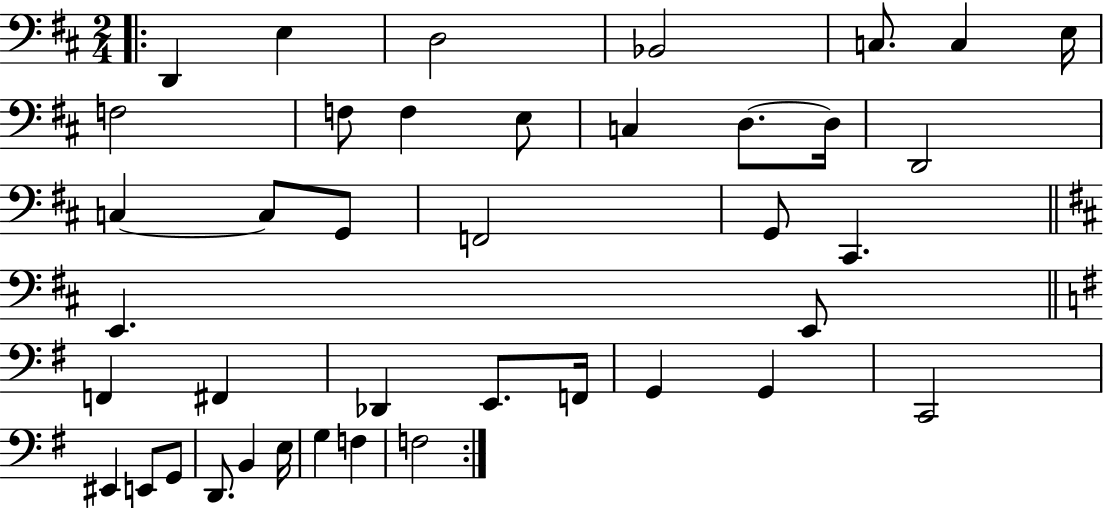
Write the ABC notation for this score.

X:1
T:
M:2/4
L:1/8
K:D clef=bass
|: D,,2 E,2 | D,4 | _B,,4 | =C,3/2 =C,2 E,/2 |
=F,4 | =F, =F,2 E, | =C,2 D,3/2- D,/2 | D,,4 |
=C,2- =C, G,, | =F,,4 | G,, C,,3 ||
K:Bm clef=bass
E,,3 E,, ||
K:Em clef=bass
=F,,2 ^F,,2 | _D,,2 E,,3/2 =F,,/2 | G,,2 G,,2 | C,,4 |
^E,,2 =E,, G,, | D,,3/2 B,,2 E,/2 | G,2 =F,2 | =F,4 :|